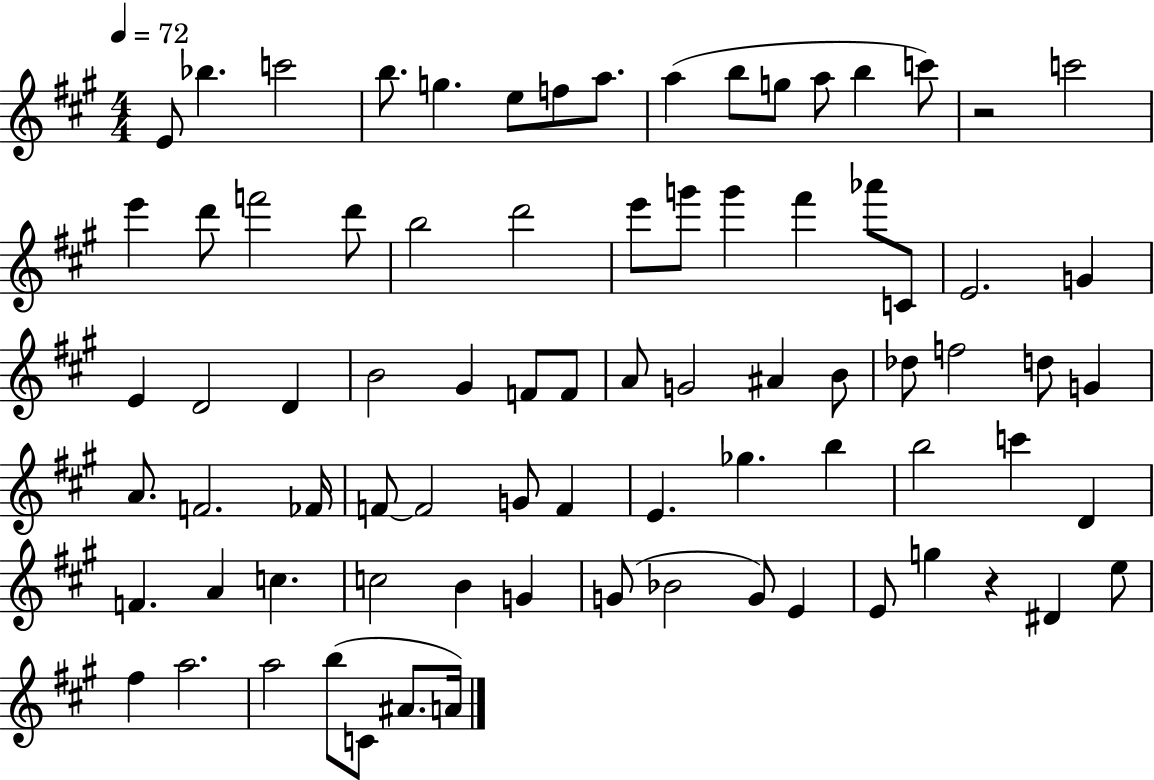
E4/e Bb5/q. C6/h B5/e. G5/q. E5/e F5/e A5/e. A5/q B5/e G5/e A5/e B5/q C6/e R/h C6/h E6/q D6/e F6/h D6/e B5/h D6/h E6/e G6/e G6/q F#6/q Ab6/e C4/e E4/h. G4/q E4/q D4/h D4/q B4/h G#4/q F4/e F4/e A4/e G4/h A#4/q B4/e Db5/e F5/h D5/e G4/q A4/e. F4/h. Fb4/s F4/e F4/h G4/e F4/q E4/q. Gb5/q. B5/q B5/h C6/q D4/q F4/q. A4/q C5/q. C5/h B4/q G4/q G4/e Bb4/h G4/e E4/q E4/e G5/q R/q D#4/q E5/e F#5/q A5/h. A5/h B5/e C4/e A#4/e. A4/s